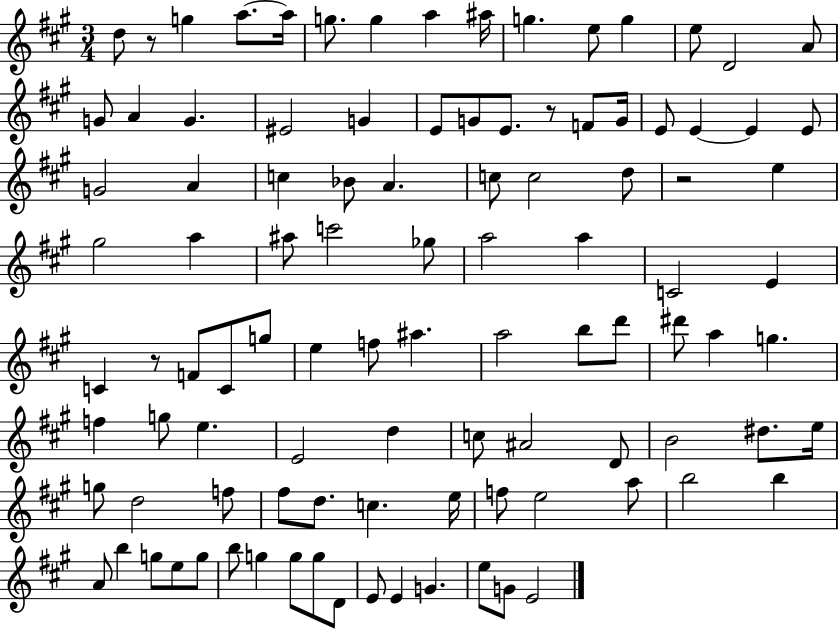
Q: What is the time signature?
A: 3/4